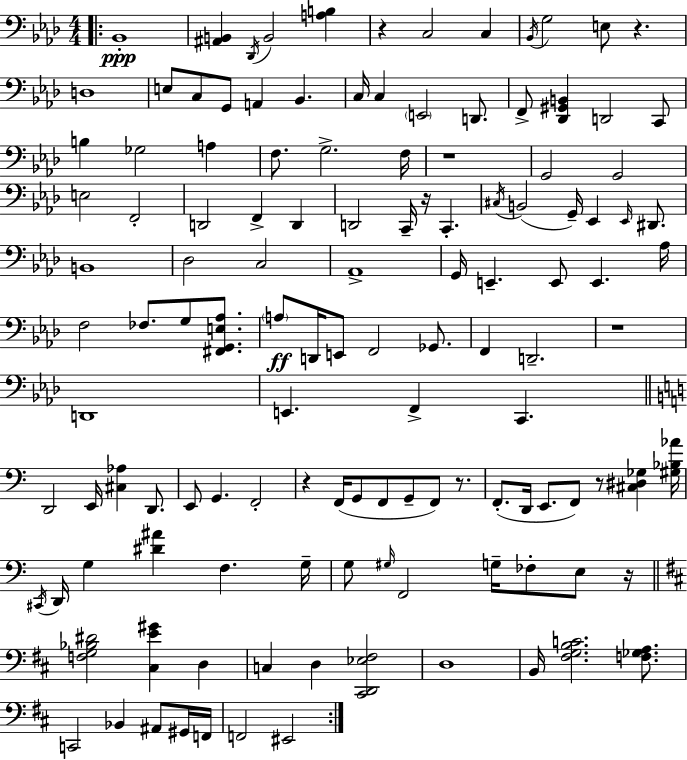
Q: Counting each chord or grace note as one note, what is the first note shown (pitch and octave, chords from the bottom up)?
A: Bb2